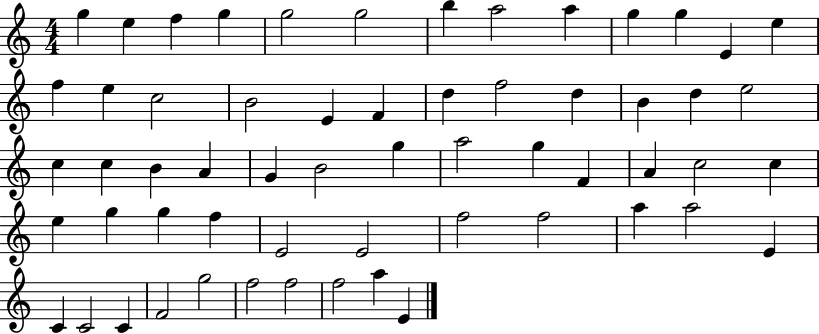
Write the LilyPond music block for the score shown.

{
  \clef treble
  \numericTimeSignature
  \time 4/4
  \key c \major
  g''4 e''4 f''4 g''4 | g''2 g''2 | b''4 a''2 a''4 | g''4 g''4 e'4 e''4 | \break f''4 e''4 c''2 | b'2 e'4 f'4 | d''4 f''2 d''4 | b'4 d''4 e''2 | \break c''4 c''4 b'4 a'4 | g'4 b'2 g''4 | a''2 g''4 f'4 | a'4 c''2 c''4 | \break e''4 g''4 g''4 f''4 | e'2 e'2 | f''2 f''2 | a''4 a''2 e'4 | \break c'4 c'2 c'4 | f'2 g''2 | f''2 f''2 | f''2 a''4 e'4 | \break \bar "|."
}